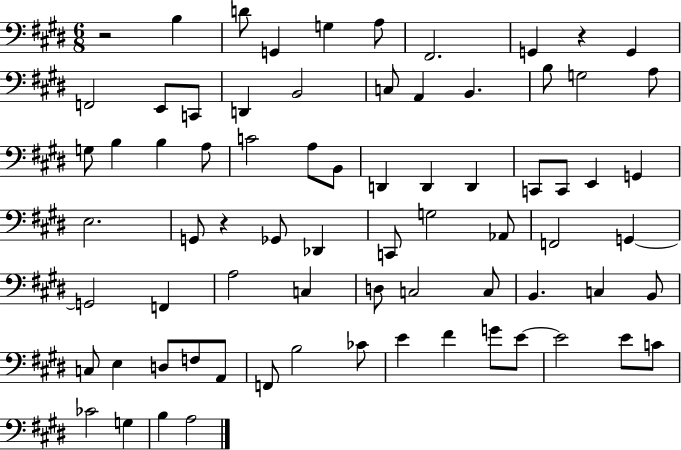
R/h B3/q D4/e G2/q G3/q A3/e F#2/h. G2/q R/q G2/q F2/h E2/e C2/e D2/q B2/h C3/e A2/q B2/q. B3/e G3/h A3/e G3/e B3/q B3/q A3/e C4/h A3/e B2/e D2/q D2/q D2/q C2/e C2/e E2/q G2/q E3/h. G2/e R/q Gb2/e Db2/q C2/e G3/h Ab2/e F2/h G2/q G2/h F2/q A3/h C3/q D3/e C3/h C3/e B2/q. C3/q B2/e C3/e E3/q D3/e F3/e A2/e F2/e B3/h Cb4/e E4/q F#4/q G4/e E4/e E4/h E4/e C4/e Cb4/h G3/q B3/q A3/h